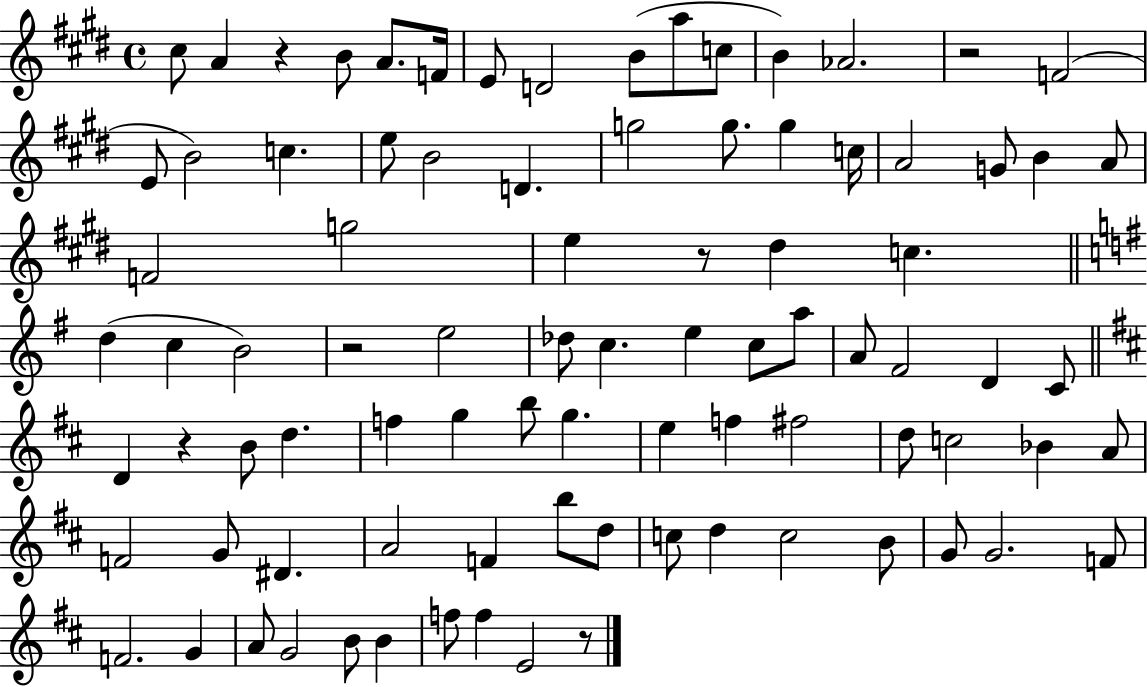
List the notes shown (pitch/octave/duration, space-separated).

C#5/e A4/q R/q B4/e A4/e. F4/s E4/e D4/h B4/e A5/e C5/e B4/q Ab4/h. R/h F4/h E4/e B4/h C5/q. E5/e B4/h D4/q. G5/h G5/e. G5/q C5/s A4/h G4/e B4/q A4/e F4/h G5/h E5/q R/e D#5/q C5/q. D5/q C5/q B4/h R/h E5/h Db5/e C5/q. E5/q C5/e A5/e A4/e F#4/h D4/q C4/e D4/q R/q B4/e D5/q. F5/q G5/q B5/e G5/q. E5/q F5/q F#5/h D5/e C5/h Bb4/q A4/e F4/h G4/e D#4/q. A4/h F4/q B5/e D5/e C5/e D5/q C5/h B4/e G4/e G4/h. F4/e F4/h. G4/q A4/e G4/h B4/e B4/q F5/e F5/q E4/h R/e